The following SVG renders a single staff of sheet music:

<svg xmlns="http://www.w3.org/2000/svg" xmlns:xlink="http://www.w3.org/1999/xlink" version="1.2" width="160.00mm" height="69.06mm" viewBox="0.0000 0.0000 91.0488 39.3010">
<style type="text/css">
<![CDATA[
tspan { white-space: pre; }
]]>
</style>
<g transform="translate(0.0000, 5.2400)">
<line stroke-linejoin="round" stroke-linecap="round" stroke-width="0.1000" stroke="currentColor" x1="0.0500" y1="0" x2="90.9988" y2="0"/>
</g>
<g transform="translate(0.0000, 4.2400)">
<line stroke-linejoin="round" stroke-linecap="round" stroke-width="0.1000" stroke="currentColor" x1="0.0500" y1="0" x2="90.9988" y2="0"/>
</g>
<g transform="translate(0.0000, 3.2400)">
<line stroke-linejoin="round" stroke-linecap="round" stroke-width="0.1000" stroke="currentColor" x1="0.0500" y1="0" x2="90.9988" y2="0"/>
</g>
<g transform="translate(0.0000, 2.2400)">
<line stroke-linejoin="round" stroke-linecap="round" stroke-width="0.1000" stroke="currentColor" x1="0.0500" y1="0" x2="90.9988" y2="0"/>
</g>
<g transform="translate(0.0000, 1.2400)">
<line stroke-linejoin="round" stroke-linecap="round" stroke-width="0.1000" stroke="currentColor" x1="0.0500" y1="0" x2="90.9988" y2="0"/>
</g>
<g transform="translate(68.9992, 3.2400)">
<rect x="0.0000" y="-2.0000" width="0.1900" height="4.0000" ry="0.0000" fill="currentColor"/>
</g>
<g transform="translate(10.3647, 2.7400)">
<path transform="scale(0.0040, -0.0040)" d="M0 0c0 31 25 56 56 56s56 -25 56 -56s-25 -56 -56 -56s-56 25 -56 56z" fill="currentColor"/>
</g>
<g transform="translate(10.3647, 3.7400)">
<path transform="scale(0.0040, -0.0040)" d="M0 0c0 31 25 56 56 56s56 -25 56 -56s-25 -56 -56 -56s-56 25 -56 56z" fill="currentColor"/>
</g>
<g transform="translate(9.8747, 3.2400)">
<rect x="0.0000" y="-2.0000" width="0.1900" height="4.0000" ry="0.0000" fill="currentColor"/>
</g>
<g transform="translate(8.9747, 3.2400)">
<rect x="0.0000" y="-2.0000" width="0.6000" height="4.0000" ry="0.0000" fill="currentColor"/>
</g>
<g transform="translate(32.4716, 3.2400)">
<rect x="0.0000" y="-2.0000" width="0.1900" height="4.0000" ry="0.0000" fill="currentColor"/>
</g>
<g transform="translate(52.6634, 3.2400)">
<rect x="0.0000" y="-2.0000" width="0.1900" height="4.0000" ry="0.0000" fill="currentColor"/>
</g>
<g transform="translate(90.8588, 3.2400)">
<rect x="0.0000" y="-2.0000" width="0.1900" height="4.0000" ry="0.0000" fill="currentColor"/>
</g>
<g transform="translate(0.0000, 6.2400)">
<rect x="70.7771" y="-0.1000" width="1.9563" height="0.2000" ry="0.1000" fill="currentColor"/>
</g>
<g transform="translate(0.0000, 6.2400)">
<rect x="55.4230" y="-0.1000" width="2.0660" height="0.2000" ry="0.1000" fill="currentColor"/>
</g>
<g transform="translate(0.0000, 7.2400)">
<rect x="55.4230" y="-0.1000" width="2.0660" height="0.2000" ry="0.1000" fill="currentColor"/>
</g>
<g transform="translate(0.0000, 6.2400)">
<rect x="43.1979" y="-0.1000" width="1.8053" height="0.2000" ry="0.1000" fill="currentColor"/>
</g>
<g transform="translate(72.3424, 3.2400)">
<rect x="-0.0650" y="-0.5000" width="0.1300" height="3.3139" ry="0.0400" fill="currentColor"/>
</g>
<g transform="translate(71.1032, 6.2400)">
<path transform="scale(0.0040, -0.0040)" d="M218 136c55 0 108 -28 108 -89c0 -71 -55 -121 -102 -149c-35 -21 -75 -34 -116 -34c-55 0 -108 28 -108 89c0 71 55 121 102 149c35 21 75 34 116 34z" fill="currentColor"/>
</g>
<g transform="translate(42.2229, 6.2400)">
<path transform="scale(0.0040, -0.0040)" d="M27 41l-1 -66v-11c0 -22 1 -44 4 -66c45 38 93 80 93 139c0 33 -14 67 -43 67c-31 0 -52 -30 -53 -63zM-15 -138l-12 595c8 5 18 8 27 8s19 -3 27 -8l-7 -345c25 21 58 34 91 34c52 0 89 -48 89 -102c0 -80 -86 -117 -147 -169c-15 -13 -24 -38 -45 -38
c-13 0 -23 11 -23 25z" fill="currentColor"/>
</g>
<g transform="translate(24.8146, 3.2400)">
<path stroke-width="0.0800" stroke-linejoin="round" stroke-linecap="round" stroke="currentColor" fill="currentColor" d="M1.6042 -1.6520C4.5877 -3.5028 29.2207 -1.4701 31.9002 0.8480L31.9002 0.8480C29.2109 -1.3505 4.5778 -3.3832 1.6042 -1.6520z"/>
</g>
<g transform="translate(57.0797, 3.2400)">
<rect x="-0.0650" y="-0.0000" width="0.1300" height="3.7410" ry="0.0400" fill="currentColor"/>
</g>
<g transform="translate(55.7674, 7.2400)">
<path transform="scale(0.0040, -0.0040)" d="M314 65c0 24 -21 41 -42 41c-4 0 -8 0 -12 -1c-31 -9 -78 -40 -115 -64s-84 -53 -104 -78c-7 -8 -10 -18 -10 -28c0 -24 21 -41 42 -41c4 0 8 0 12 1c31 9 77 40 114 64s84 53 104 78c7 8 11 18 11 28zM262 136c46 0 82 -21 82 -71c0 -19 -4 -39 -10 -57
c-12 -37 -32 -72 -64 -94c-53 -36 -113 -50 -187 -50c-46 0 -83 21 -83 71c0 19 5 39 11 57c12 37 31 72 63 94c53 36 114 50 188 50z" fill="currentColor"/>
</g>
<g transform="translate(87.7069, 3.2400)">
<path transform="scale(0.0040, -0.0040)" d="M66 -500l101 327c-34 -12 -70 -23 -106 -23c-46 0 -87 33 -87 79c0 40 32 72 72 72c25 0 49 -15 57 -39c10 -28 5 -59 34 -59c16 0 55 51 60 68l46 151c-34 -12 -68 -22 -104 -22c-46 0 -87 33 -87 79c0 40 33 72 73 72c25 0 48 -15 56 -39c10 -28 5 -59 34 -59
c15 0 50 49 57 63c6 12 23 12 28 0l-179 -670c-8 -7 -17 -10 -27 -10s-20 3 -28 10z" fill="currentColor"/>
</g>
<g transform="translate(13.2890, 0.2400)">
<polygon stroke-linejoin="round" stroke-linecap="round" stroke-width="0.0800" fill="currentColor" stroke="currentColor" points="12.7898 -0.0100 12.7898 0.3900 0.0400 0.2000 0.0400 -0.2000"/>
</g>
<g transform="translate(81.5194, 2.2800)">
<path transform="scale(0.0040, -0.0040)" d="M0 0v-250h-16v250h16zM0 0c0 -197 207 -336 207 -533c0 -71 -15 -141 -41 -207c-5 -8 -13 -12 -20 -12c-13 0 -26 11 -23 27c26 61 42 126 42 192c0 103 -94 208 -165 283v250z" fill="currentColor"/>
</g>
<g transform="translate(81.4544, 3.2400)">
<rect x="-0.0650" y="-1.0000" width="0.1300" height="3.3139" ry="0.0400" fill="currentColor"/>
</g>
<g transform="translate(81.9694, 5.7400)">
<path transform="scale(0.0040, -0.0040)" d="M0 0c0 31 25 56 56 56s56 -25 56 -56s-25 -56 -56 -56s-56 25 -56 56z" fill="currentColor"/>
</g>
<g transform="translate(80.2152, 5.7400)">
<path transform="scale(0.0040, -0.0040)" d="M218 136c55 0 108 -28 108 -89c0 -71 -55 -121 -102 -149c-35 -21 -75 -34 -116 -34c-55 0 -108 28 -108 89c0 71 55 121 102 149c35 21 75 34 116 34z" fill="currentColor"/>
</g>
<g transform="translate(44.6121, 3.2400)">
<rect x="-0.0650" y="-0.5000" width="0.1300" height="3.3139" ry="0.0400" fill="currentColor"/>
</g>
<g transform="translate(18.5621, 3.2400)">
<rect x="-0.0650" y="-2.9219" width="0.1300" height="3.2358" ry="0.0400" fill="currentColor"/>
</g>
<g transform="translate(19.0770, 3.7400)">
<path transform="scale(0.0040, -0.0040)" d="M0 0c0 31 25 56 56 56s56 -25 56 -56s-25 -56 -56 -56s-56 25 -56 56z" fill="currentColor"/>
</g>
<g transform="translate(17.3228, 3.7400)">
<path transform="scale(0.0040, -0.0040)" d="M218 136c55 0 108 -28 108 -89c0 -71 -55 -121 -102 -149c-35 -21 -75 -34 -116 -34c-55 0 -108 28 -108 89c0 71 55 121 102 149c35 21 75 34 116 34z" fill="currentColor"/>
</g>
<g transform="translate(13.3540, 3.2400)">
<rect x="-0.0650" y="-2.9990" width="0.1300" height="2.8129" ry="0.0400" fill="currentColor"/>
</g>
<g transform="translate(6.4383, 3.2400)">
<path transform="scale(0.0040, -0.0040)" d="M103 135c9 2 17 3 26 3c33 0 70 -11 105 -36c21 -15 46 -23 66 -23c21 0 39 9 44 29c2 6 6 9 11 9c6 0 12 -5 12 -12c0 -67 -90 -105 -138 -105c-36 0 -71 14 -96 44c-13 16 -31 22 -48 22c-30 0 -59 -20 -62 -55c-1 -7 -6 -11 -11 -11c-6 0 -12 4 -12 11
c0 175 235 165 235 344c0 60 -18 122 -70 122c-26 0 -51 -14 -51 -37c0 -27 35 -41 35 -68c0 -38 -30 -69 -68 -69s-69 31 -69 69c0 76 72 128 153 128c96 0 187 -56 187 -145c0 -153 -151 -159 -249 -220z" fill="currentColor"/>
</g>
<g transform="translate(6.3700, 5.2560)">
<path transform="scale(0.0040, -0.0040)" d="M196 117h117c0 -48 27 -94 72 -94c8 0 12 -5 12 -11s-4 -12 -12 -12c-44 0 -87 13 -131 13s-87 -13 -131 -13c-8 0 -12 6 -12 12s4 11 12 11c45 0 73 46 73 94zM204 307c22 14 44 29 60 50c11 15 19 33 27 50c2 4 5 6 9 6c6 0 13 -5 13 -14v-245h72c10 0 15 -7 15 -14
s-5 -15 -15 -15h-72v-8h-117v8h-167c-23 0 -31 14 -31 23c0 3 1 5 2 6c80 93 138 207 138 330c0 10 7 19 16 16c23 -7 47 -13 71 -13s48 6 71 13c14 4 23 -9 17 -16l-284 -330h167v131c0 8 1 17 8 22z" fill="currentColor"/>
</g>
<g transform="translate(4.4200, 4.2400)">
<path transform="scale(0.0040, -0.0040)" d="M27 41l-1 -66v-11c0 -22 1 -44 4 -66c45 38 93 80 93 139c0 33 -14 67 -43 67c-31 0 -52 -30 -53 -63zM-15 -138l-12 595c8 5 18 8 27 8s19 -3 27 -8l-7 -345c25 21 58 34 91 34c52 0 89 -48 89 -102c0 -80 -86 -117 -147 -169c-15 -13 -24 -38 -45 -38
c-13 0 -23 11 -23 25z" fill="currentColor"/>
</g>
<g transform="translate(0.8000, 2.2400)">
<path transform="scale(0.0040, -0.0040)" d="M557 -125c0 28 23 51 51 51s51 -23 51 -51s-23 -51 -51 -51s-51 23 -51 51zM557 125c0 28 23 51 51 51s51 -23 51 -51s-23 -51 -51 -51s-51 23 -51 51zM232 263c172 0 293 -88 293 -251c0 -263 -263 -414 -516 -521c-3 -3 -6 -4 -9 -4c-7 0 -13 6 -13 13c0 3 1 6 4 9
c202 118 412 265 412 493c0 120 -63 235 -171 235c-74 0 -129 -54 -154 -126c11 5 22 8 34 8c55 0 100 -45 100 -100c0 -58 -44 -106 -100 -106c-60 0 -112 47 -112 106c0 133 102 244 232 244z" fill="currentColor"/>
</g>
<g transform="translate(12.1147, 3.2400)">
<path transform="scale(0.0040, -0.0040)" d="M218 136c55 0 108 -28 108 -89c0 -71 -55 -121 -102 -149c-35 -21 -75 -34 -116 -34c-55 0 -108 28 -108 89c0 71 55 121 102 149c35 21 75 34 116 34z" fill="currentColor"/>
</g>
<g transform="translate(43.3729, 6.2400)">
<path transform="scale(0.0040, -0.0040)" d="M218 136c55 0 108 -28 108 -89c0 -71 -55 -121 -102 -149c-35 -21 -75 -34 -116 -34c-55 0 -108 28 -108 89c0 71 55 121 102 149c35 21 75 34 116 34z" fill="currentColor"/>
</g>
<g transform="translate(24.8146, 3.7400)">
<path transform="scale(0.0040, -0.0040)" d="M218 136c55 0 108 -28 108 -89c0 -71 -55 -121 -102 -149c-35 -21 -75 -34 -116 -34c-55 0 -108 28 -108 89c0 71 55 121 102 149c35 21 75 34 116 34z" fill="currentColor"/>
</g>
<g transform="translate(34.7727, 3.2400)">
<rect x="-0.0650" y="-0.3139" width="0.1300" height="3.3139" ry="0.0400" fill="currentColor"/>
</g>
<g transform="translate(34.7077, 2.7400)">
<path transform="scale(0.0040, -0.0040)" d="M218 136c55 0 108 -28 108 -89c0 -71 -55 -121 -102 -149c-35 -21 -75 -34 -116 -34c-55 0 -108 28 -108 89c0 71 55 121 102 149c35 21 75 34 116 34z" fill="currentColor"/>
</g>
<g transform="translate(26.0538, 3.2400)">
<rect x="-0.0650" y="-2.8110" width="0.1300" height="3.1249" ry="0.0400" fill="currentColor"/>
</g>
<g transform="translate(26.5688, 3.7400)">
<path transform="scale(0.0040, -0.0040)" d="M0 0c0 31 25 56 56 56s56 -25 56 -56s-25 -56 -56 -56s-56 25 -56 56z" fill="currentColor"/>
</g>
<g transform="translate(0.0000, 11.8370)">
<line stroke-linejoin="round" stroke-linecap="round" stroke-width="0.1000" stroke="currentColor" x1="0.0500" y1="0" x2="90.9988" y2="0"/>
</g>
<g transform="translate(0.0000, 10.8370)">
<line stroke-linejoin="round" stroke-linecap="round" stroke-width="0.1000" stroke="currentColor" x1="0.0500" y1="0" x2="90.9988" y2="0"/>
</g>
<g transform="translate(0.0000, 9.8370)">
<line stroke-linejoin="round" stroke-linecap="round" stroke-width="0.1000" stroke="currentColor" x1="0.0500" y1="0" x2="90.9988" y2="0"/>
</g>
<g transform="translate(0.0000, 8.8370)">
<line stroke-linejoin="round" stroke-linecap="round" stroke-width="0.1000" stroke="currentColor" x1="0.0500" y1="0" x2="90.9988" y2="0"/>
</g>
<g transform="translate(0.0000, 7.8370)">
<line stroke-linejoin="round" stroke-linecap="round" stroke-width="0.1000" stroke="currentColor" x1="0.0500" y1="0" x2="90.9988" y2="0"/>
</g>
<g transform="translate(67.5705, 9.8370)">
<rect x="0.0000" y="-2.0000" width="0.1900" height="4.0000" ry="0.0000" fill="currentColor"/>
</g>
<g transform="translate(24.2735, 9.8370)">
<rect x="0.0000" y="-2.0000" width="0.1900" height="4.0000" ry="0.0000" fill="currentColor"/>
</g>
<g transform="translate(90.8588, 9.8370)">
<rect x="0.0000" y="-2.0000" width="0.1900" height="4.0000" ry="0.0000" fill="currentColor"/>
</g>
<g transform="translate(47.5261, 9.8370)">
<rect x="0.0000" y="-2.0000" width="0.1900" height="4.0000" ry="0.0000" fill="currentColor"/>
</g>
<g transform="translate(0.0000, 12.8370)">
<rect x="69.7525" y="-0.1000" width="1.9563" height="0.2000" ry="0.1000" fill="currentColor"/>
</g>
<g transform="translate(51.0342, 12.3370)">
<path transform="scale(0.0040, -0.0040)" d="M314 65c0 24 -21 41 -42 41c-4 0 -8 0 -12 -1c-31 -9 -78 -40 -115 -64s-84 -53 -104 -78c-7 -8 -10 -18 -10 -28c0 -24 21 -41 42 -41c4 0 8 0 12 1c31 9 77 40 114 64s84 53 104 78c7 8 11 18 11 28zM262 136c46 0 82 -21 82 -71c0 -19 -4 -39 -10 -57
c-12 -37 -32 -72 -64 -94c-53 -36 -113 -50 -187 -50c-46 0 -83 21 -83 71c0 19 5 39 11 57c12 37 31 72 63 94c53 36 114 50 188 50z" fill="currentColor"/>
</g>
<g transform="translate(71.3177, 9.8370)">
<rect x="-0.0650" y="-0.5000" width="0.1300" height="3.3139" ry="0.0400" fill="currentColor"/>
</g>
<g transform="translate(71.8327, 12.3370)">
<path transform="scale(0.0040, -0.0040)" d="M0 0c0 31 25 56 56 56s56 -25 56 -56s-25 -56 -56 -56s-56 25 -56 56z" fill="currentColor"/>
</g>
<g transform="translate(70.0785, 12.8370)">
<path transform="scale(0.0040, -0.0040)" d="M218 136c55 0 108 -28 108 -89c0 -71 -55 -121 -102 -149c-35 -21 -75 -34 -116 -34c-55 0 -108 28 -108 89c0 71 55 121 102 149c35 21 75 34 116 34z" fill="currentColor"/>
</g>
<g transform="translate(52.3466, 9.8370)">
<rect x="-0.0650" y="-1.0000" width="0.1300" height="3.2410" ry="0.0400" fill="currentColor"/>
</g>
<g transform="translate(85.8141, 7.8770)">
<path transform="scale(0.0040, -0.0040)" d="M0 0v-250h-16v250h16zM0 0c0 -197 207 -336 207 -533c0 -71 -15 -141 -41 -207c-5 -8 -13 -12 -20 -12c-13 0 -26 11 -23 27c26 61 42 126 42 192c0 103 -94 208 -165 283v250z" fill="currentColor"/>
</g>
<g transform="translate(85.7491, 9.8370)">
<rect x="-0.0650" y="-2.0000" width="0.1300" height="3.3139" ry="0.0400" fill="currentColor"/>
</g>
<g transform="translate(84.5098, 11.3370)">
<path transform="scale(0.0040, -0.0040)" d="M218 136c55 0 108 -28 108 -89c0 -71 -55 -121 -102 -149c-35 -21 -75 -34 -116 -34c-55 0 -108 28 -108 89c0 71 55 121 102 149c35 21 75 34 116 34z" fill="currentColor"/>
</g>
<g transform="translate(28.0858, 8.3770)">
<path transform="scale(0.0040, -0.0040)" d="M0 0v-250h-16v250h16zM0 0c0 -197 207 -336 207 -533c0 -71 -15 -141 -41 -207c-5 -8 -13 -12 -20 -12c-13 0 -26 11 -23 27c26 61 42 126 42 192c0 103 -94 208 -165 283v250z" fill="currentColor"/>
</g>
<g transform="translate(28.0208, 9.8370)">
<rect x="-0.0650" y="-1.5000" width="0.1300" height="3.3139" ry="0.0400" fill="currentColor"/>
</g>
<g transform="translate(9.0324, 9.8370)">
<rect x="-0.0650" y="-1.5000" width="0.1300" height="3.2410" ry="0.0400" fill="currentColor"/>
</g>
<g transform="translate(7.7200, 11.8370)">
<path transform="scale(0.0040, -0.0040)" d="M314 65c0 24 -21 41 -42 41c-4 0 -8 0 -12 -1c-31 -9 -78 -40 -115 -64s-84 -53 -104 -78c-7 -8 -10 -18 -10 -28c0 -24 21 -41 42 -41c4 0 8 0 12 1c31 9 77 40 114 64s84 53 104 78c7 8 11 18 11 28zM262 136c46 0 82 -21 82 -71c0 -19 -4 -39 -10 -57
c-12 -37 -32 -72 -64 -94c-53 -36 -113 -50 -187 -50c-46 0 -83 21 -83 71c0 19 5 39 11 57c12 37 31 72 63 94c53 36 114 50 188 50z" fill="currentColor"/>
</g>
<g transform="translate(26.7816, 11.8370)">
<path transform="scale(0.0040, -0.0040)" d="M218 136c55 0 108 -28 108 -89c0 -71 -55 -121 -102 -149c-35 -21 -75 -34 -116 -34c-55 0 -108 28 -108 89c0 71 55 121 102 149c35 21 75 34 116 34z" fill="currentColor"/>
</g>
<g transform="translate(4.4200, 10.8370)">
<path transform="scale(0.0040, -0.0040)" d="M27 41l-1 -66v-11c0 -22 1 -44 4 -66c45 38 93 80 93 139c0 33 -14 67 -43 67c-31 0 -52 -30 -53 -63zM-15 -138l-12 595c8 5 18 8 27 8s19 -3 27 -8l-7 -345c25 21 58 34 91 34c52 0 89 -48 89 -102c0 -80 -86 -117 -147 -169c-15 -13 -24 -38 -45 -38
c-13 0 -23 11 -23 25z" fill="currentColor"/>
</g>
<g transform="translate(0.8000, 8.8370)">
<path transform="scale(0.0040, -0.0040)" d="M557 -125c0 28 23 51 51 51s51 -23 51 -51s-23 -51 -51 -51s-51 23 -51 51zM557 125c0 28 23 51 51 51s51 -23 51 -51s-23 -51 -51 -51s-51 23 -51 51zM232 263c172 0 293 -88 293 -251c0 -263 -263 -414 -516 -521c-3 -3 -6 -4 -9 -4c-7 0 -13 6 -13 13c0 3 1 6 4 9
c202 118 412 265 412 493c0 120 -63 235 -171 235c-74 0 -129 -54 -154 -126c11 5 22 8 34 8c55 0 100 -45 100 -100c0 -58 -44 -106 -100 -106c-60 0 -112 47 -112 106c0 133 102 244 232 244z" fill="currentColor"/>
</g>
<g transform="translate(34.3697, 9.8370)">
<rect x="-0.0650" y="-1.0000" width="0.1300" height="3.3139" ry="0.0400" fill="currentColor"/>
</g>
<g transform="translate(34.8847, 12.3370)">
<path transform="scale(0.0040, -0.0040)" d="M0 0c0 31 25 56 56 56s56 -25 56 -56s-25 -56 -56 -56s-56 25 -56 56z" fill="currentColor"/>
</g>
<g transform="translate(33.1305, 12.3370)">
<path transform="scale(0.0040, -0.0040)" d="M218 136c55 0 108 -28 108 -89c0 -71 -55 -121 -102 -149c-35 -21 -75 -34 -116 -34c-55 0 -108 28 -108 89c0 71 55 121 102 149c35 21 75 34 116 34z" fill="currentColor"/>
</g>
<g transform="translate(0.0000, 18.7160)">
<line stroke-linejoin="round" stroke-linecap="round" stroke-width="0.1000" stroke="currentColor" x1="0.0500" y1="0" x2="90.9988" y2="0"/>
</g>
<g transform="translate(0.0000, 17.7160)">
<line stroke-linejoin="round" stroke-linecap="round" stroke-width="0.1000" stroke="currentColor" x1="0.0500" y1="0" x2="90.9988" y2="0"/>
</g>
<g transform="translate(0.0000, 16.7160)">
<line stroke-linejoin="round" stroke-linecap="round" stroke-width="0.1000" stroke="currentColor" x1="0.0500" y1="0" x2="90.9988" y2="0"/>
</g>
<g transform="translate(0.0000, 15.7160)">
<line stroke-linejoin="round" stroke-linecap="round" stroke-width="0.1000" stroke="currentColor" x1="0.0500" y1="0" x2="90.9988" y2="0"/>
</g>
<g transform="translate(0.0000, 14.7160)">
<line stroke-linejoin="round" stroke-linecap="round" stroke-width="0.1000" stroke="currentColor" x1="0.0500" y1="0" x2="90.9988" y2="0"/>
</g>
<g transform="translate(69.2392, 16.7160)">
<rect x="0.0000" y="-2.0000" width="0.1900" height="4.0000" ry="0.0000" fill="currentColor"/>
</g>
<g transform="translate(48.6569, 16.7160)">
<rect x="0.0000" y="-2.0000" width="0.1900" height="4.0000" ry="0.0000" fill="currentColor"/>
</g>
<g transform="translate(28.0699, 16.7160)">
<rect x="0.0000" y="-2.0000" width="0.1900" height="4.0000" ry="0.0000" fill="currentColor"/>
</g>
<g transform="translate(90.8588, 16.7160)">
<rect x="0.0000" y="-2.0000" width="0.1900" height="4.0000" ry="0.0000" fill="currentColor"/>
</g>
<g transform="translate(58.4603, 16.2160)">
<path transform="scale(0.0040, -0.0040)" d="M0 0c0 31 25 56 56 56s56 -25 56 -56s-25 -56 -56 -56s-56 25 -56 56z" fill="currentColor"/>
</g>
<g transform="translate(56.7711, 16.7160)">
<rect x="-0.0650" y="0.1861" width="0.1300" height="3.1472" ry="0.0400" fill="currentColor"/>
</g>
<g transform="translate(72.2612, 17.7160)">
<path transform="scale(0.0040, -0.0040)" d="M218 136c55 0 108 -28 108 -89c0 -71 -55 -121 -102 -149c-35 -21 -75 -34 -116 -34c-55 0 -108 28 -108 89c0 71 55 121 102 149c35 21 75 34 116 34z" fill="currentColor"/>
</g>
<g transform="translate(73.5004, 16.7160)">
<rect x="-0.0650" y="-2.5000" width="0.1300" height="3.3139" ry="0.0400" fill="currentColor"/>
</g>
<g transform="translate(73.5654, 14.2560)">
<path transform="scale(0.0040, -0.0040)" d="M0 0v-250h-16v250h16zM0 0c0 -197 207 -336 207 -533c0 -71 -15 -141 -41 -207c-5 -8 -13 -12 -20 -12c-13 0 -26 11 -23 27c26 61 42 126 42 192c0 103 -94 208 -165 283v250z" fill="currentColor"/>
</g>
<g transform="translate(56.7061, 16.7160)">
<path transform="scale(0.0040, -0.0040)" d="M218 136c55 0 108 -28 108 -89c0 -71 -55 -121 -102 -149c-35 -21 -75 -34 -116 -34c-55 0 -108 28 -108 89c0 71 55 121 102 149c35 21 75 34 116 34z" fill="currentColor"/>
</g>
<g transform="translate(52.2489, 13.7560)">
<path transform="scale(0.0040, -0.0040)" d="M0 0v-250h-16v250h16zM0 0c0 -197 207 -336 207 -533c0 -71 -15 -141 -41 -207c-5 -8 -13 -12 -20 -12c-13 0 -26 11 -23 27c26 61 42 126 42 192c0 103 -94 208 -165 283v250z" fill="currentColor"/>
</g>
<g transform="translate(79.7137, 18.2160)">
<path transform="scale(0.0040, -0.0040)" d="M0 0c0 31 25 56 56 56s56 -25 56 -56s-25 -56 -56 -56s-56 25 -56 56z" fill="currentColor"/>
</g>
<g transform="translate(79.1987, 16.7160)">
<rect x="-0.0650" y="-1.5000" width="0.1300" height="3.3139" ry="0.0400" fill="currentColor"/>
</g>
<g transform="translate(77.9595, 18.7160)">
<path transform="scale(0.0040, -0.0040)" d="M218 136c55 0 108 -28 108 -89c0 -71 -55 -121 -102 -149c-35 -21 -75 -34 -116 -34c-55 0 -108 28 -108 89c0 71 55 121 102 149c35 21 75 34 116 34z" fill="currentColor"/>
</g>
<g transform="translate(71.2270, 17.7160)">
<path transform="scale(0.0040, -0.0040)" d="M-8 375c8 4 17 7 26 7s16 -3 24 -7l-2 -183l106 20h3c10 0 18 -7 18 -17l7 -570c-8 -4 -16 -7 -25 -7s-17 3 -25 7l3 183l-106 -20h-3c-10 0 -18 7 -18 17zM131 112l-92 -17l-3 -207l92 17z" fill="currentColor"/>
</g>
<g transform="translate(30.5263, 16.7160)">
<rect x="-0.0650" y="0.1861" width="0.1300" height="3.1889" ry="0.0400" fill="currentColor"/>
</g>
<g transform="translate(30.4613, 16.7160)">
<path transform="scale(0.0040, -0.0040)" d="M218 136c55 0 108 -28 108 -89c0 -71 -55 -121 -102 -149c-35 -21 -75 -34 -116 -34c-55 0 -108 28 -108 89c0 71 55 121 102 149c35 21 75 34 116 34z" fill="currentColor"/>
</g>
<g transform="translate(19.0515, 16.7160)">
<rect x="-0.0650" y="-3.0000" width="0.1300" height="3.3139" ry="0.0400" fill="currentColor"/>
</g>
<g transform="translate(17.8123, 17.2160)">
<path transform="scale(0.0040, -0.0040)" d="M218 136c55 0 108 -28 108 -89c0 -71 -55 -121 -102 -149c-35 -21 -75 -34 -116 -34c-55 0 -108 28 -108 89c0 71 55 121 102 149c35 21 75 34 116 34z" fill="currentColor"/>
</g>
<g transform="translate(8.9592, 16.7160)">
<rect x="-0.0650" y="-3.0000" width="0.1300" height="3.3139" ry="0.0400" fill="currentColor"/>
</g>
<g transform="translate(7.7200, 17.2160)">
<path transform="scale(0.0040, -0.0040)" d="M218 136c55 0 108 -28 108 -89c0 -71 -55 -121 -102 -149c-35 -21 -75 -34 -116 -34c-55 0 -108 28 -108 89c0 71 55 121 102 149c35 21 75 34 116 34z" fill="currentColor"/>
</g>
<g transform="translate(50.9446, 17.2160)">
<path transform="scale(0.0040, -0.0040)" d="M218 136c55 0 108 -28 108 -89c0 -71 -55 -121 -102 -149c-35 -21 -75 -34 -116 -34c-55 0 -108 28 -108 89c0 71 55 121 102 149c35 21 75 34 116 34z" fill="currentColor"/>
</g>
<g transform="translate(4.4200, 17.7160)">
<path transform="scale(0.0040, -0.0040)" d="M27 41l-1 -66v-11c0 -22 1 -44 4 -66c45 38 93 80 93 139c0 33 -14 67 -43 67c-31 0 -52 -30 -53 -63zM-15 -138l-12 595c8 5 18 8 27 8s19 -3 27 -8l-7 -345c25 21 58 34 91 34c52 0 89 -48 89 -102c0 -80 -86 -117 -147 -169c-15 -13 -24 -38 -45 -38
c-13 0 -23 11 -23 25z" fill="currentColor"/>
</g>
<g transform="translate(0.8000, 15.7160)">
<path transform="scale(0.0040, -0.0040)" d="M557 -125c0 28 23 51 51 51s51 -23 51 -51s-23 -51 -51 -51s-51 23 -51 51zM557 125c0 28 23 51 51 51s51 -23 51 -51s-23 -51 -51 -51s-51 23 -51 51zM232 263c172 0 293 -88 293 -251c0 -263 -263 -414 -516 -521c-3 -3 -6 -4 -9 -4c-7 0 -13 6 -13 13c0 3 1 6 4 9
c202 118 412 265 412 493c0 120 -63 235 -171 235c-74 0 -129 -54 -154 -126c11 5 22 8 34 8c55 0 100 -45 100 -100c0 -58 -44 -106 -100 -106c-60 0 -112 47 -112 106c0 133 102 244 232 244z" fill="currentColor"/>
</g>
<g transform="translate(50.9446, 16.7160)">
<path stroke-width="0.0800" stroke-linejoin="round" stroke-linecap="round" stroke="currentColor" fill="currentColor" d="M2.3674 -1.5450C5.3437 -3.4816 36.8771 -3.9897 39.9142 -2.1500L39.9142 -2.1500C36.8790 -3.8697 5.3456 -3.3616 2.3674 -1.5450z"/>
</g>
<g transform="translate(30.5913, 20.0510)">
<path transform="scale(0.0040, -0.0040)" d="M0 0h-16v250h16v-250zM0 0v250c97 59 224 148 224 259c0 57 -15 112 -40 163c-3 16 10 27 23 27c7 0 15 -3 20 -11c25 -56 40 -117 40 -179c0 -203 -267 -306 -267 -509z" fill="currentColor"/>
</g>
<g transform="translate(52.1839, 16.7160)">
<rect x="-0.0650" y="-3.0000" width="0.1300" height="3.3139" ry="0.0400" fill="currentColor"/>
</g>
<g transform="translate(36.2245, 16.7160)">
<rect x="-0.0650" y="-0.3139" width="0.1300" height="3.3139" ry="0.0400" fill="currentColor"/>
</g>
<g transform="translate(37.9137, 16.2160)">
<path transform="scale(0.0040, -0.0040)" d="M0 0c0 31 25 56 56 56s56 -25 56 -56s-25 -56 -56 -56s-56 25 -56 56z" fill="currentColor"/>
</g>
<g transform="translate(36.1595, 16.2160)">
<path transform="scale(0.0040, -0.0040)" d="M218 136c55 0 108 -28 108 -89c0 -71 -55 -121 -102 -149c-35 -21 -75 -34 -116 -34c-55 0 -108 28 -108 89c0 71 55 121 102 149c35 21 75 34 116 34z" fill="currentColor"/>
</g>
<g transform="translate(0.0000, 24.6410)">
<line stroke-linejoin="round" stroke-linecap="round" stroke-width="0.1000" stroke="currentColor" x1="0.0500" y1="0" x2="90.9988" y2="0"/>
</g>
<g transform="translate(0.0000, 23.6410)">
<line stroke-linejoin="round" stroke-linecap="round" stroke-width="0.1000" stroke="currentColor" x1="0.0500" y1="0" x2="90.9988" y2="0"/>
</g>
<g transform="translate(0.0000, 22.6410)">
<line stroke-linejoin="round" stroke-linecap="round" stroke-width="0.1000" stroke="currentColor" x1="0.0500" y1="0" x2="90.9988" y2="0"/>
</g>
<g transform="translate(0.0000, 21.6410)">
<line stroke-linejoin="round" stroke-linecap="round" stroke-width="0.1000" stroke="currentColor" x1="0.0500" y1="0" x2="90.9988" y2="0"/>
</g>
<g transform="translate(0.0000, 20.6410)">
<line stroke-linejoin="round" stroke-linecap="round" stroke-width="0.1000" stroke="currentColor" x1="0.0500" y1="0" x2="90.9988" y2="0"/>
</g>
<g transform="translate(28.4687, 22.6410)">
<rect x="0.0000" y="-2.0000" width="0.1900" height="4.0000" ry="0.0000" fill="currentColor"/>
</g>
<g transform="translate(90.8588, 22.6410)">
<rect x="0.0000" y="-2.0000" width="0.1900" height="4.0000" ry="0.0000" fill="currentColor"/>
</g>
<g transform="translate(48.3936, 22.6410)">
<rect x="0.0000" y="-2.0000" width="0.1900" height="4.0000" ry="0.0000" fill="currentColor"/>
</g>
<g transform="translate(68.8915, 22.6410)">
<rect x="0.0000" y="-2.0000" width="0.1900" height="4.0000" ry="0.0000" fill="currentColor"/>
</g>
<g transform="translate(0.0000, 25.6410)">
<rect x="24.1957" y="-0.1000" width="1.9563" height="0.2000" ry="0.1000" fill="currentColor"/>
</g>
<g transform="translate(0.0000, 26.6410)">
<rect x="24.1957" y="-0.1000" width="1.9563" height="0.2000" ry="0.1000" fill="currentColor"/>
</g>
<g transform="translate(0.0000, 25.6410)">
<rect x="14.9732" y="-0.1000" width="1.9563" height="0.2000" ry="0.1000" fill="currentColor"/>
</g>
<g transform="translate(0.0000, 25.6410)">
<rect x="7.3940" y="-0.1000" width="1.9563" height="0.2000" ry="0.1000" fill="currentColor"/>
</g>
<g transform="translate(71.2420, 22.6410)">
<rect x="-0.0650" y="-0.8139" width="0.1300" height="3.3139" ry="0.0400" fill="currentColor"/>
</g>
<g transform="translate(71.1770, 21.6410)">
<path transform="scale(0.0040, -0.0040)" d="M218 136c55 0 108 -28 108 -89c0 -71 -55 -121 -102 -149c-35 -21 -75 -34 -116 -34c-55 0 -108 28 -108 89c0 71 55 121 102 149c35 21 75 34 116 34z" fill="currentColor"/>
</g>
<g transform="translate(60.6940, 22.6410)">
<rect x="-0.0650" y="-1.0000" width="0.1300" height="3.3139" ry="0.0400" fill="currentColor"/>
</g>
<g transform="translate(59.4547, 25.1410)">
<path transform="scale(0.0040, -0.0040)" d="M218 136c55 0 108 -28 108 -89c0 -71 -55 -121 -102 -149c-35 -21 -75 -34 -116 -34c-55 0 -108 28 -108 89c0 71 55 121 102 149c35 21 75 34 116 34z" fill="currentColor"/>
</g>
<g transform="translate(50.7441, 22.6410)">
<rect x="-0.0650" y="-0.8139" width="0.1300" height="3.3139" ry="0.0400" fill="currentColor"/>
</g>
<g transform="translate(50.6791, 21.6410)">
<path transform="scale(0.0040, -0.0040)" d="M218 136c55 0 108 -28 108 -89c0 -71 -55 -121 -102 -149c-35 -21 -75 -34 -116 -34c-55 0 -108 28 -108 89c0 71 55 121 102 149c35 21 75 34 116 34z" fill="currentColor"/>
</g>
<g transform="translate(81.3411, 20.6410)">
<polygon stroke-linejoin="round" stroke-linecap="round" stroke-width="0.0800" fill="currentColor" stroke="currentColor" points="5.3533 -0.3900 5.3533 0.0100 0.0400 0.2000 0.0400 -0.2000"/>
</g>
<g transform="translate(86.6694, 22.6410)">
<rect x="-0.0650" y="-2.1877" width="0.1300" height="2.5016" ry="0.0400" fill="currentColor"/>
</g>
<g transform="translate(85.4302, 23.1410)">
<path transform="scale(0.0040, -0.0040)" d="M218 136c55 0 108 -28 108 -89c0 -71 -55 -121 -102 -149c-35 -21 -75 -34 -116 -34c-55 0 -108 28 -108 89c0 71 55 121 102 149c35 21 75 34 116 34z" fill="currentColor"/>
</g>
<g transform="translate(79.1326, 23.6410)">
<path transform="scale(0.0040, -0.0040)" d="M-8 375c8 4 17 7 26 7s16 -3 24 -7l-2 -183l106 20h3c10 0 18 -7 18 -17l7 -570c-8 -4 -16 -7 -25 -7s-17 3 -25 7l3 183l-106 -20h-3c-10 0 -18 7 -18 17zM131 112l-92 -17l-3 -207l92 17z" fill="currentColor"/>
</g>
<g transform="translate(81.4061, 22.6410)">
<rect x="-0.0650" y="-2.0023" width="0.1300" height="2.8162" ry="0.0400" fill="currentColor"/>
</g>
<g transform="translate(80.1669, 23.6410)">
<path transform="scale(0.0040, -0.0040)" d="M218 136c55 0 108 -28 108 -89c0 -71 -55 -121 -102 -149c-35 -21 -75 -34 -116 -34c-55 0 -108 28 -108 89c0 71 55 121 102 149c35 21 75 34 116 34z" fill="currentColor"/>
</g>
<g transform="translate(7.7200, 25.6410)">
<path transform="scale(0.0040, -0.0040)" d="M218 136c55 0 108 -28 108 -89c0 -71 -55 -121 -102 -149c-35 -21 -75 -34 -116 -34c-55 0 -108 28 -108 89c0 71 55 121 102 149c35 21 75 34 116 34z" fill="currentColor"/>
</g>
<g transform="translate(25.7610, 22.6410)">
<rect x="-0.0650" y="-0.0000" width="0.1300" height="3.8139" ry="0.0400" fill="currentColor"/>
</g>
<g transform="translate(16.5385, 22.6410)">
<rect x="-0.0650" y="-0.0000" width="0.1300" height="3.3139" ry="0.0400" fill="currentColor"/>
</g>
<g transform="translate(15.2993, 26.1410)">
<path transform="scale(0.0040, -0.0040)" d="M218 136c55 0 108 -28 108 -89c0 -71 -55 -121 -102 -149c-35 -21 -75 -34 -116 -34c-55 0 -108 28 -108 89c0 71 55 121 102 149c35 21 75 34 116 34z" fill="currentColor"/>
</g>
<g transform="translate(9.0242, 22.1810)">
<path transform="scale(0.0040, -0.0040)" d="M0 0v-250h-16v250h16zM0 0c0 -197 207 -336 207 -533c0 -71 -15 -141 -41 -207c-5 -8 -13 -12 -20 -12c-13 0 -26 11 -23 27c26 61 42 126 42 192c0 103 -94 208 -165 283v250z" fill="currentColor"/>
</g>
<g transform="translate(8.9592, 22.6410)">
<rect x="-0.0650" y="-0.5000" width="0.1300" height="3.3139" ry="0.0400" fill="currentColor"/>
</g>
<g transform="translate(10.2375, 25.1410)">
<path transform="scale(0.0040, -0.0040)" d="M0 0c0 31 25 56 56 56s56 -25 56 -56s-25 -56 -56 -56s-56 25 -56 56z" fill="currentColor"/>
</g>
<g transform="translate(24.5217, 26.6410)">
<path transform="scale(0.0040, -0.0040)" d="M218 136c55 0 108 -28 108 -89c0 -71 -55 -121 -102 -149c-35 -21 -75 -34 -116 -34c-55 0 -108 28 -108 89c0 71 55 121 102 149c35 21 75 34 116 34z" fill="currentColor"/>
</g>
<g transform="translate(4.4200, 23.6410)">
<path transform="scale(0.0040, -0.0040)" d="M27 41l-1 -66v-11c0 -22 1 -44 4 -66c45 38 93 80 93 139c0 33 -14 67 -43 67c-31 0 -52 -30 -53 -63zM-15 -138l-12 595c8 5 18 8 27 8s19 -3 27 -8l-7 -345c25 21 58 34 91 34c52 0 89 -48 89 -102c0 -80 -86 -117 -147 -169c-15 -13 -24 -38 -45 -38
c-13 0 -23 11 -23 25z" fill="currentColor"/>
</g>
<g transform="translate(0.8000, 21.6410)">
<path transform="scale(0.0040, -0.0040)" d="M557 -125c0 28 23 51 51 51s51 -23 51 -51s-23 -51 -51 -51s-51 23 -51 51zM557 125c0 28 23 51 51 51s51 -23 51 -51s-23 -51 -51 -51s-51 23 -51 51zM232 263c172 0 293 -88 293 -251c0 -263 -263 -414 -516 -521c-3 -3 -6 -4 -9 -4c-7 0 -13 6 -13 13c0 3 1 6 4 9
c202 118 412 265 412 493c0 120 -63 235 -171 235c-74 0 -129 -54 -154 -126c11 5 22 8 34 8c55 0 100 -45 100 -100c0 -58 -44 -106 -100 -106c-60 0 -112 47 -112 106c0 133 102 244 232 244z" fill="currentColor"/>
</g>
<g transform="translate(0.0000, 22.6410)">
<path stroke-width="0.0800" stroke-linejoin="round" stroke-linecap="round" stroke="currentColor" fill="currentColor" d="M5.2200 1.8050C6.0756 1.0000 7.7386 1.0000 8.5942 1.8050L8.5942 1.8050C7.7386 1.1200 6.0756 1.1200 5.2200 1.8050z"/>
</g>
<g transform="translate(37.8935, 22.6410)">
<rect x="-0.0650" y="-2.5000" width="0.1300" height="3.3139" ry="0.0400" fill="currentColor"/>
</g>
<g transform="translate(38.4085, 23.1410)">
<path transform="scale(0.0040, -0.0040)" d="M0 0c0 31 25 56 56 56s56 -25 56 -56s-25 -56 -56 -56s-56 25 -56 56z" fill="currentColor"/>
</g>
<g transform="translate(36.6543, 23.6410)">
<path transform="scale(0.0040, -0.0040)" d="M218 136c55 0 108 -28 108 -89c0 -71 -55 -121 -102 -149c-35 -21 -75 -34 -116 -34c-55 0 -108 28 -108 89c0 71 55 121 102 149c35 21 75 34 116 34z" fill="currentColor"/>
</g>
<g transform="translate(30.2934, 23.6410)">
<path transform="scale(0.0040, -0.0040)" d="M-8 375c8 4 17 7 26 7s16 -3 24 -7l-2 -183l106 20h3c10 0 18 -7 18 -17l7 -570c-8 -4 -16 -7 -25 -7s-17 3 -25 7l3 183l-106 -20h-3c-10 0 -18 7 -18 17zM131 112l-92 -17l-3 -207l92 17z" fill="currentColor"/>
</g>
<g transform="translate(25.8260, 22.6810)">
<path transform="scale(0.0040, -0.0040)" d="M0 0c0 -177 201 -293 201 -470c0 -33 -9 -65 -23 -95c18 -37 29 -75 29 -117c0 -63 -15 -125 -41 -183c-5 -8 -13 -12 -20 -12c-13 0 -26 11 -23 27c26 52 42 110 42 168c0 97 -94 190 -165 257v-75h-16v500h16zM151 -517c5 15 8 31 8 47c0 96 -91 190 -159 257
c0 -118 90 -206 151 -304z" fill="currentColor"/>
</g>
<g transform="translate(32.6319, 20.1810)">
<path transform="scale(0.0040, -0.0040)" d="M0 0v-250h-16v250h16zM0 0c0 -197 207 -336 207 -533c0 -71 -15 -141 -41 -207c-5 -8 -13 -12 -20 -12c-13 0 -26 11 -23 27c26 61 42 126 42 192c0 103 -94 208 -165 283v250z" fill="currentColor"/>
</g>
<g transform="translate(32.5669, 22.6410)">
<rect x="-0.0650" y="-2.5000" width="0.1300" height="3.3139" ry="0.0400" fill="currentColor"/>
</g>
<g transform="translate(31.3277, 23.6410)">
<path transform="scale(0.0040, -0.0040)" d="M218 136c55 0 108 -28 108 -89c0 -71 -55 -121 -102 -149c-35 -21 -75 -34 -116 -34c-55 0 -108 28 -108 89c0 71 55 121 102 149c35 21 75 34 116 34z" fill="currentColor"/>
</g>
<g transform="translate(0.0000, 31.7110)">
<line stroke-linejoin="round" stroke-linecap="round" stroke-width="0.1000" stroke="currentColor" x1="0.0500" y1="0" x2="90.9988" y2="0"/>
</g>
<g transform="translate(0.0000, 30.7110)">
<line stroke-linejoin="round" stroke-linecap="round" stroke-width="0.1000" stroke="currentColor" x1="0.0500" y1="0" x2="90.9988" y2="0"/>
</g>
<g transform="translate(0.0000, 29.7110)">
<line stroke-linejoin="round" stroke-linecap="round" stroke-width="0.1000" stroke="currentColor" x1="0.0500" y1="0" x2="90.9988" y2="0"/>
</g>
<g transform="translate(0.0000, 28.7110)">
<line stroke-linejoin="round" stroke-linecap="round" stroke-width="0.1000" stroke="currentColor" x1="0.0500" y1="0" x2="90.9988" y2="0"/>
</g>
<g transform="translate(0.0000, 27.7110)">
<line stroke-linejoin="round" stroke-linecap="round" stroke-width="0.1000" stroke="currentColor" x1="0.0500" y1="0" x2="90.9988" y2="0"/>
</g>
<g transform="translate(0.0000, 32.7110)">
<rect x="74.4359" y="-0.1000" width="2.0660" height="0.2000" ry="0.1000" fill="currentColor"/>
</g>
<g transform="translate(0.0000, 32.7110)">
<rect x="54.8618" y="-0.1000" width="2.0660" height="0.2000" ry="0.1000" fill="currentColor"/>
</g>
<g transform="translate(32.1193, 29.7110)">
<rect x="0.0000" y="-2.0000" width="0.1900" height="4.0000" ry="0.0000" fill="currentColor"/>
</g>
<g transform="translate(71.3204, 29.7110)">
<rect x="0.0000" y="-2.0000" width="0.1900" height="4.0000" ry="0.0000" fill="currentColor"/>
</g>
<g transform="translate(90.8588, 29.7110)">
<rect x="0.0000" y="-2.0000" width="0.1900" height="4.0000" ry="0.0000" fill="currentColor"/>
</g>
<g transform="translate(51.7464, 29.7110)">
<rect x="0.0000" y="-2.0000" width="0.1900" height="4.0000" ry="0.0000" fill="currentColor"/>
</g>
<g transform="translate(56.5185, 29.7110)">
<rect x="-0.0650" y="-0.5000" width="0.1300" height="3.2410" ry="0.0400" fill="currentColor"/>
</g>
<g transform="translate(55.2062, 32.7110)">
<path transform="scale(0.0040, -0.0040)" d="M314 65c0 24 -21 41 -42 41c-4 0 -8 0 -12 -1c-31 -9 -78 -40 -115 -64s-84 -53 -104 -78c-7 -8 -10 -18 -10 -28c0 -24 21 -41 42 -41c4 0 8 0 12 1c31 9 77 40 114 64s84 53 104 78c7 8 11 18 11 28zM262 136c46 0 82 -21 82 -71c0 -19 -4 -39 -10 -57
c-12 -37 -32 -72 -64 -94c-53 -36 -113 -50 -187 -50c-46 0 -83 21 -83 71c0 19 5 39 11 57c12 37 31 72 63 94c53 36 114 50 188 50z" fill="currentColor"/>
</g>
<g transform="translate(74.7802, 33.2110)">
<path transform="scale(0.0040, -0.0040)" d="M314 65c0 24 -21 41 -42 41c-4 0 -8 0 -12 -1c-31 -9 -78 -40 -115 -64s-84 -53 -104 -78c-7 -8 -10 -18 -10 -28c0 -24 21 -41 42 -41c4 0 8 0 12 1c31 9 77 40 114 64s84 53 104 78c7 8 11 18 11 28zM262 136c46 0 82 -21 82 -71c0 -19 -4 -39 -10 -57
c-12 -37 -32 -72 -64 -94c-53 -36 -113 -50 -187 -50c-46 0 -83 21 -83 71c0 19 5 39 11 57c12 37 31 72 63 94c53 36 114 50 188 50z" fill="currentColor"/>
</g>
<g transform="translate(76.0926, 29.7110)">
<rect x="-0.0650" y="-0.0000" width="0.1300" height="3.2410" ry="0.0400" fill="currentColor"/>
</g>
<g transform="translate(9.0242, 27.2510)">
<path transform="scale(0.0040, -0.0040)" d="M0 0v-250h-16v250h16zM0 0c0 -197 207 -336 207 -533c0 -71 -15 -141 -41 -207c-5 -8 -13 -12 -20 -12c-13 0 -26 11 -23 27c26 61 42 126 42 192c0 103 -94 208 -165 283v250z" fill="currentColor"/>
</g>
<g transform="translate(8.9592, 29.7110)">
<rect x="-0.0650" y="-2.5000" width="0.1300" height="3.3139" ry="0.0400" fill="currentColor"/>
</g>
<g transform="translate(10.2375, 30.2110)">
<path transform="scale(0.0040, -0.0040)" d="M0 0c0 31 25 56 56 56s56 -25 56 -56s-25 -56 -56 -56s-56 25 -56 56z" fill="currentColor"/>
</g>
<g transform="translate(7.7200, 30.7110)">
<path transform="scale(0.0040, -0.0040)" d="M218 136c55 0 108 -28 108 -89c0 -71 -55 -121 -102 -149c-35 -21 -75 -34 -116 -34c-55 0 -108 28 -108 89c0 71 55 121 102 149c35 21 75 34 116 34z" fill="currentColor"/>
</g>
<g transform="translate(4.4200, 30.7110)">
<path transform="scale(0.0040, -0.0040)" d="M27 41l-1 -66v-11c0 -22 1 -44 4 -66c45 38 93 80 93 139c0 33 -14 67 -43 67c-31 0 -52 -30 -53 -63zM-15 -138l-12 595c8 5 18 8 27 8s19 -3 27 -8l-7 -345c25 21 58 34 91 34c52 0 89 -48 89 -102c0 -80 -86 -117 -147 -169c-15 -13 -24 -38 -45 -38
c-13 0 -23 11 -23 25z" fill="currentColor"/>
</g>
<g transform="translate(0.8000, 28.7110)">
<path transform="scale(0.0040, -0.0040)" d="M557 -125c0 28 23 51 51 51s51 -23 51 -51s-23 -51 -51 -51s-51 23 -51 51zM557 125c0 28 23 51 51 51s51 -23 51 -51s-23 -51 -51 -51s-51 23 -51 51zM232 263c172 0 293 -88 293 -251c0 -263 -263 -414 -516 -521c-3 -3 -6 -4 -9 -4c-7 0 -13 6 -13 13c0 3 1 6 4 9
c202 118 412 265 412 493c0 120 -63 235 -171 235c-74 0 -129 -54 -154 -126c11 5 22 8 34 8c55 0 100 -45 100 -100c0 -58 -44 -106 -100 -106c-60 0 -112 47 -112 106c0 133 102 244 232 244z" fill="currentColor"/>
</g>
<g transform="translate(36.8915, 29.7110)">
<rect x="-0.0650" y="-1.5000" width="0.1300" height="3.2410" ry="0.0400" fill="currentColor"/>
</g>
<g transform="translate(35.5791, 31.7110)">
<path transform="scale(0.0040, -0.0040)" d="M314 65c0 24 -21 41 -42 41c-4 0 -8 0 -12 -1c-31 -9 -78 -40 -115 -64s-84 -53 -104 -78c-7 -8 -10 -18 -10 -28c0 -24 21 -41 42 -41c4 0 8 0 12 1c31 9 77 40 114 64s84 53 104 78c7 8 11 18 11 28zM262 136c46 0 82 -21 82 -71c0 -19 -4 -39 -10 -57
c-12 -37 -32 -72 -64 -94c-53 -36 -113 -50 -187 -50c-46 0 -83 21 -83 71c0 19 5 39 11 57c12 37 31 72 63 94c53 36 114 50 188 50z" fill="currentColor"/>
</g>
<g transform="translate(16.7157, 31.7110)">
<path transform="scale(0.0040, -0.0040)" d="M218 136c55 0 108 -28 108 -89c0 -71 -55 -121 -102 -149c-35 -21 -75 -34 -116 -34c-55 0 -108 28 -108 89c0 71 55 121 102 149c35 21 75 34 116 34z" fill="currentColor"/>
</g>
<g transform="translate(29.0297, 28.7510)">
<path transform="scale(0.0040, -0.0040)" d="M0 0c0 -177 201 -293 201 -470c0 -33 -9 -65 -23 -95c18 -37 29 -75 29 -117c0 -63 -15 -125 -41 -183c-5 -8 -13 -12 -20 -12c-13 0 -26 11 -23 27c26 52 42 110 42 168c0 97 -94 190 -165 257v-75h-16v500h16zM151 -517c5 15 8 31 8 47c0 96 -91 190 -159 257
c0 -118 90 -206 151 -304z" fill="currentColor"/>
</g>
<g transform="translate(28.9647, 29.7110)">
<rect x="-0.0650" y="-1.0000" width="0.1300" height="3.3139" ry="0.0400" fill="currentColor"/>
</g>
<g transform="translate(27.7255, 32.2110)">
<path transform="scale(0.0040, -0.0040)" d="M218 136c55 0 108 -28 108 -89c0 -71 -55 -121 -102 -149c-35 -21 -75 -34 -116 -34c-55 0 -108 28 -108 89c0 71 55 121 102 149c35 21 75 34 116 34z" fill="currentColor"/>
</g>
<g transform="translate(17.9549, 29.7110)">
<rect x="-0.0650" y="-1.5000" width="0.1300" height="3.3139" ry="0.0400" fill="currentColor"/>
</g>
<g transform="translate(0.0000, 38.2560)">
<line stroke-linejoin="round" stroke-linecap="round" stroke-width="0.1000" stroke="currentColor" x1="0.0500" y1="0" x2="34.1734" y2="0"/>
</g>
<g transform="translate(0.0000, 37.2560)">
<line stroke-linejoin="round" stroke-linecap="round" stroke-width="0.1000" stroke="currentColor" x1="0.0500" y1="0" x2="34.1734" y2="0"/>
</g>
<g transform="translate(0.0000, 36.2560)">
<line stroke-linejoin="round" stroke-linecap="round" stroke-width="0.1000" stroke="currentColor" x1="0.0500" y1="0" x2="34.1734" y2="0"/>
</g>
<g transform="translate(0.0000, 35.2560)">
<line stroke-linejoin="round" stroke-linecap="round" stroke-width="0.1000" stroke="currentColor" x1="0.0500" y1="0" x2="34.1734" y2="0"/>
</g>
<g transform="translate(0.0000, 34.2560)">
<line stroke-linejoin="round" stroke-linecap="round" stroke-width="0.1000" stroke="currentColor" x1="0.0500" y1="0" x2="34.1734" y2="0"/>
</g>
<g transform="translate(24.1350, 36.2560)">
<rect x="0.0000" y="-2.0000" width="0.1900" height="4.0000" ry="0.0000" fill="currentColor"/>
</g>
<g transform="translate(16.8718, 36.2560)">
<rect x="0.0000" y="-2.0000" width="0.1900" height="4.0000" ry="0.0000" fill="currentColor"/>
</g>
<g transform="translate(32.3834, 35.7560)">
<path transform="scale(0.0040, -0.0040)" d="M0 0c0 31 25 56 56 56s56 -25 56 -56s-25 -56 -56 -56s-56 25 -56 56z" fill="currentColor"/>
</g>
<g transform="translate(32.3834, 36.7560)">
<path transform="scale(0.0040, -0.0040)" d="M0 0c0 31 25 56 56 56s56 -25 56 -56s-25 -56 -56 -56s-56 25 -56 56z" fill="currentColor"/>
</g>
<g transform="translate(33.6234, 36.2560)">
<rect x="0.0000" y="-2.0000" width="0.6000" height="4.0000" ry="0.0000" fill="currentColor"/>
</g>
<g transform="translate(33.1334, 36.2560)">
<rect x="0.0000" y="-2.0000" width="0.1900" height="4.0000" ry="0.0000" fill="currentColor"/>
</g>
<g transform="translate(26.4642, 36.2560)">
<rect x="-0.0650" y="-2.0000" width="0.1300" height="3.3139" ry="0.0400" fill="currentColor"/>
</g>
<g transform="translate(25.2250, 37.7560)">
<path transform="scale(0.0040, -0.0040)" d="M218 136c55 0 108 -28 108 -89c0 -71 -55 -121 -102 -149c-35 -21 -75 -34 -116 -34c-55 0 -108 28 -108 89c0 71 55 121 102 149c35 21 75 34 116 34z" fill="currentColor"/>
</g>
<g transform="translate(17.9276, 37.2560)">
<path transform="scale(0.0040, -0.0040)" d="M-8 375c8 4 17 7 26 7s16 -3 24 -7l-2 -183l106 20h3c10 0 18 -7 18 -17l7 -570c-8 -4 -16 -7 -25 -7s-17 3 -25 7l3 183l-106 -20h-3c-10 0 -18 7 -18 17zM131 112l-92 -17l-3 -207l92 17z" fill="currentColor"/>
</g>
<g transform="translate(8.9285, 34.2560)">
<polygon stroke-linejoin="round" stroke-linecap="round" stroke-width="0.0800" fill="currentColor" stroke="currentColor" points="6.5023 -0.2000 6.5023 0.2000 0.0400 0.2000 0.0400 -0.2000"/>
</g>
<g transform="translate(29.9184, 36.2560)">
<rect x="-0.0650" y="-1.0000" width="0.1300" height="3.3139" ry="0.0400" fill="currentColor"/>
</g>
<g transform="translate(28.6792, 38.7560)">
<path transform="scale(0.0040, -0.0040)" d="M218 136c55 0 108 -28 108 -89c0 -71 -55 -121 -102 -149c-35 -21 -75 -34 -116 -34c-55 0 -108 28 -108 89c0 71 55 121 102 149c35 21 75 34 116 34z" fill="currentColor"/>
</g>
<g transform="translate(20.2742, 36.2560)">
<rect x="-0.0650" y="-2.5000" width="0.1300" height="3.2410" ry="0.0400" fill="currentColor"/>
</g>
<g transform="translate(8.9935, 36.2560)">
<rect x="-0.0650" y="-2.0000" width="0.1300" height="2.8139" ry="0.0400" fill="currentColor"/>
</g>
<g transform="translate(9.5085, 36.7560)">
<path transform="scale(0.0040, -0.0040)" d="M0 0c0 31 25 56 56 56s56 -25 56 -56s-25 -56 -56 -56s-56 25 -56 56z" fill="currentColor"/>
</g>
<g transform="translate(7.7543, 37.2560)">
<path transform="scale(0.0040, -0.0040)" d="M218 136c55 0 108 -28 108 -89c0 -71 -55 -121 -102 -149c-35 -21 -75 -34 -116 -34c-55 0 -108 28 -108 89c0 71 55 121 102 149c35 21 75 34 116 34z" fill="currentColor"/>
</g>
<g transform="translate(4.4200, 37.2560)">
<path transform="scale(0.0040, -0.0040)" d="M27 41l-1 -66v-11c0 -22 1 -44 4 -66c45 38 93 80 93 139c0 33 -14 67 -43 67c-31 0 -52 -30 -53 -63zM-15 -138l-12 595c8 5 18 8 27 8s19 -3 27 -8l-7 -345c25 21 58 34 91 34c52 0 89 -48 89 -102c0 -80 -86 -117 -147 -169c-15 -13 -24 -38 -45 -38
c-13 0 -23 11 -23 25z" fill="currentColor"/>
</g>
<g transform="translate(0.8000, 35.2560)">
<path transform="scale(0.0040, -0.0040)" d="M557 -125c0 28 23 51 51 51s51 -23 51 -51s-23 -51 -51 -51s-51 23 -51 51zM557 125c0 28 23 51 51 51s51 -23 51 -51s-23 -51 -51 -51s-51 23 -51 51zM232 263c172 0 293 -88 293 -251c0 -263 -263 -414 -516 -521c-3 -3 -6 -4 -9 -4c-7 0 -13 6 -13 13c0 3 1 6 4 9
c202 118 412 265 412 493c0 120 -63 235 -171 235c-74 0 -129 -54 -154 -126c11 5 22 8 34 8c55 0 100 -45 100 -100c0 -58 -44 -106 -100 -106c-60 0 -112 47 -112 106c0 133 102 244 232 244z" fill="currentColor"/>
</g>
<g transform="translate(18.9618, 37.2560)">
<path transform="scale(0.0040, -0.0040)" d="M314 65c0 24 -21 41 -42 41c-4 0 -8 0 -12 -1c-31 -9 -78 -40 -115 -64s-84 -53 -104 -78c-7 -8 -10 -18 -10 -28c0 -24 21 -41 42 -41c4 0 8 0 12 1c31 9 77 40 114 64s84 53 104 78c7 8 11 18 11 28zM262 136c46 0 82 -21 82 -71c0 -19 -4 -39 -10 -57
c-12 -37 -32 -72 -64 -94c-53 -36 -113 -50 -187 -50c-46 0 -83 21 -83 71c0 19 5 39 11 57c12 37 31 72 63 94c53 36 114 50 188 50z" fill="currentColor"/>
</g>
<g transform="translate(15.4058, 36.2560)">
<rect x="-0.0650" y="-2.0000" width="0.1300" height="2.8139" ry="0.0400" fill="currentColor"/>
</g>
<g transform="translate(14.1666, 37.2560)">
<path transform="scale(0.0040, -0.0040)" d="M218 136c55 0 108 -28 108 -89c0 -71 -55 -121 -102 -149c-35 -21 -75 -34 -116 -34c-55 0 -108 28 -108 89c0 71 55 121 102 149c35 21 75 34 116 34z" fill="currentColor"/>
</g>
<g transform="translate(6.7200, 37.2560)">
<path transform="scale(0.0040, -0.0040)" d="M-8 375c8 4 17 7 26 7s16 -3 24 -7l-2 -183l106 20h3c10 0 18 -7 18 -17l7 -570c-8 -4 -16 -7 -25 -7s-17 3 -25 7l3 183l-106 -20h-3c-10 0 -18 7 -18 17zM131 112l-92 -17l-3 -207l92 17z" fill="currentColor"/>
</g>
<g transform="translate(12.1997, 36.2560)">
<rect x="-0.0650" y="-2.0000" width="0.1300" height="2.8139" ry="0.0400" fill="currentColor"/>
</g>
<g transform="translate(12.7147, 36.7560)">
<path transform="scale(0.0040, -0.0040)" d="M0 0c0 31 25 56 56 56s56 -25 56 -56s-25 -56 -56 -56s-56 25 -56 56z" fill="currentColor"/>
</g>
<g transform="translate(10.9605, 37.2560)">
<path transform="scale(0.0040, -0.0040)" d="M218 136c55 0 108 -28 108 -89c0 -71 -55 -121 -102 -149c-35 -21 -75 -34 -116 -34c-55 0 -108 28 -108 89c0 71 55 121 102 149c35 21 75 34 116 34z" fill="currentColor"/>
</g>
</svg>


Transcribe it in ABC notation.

X:1
T:
M:2/4
L:1/8
K:F clef=bass
|: D, C,3/2 (C,3/2 | E,2 _E,,2 | C,,4) | E,,2 F,,3/2 z/2 |
G,,4 | G,, F,,3 | F,,4 | E,,3 A,, |
C,2 C,2 | D, E,3 | (C, D,3 | =B,, G,,3 |
E,,3/2) D,,2 C,,/2 | =B,, =B,,3 | F,2 F,,2 | F,2 =B,, C, |
B,,3/2 G,,2 F,,/2 | G,,4 | E,,4 | D,,4 |
=B,,3/2 =B,,3/2 =B,, | =B,,4 | A,,2 F,,2 :|